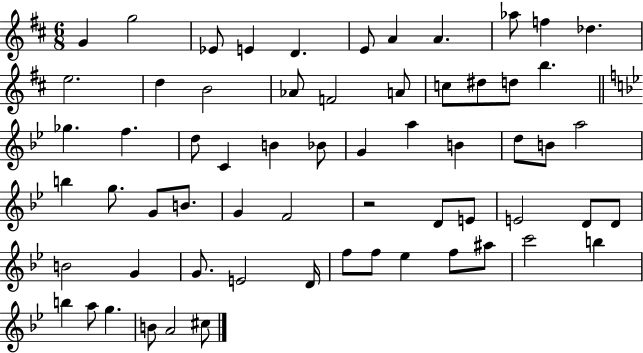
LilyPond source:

{
  \clef treble
  \numericTimeSignature
  \time 6/8
  \key d \major
  g'4 g''2 | ees'8 e'4 d'4. | e'8 a'4 a'4. | aes''8 f''4 des''4. | \break e''2. | d''4 b'2 | aes'8 f'2 a'8 | c''8 dis''8 d''8 b''4. | \break \bar "||" \break \key g \minor ges''4. f''4. | d''8 c'4 b'4 bes'8 | g'4 a''4 b'4 | d''8 b'8 a''2 | \break b''4 g''8. g'8 b'8. | g'4 f'2 | r2 d'8 e'8 | e'2 d'8 d'8 | \break b'2 g'4 | g'8. e'2 d'16 | f''8 f''8 ees''4 f''8 ais''8 | c'''2 b''4 | \break b''4 a''8 g''4. | b'8 a'2 cis''8 | \bar "|."
}